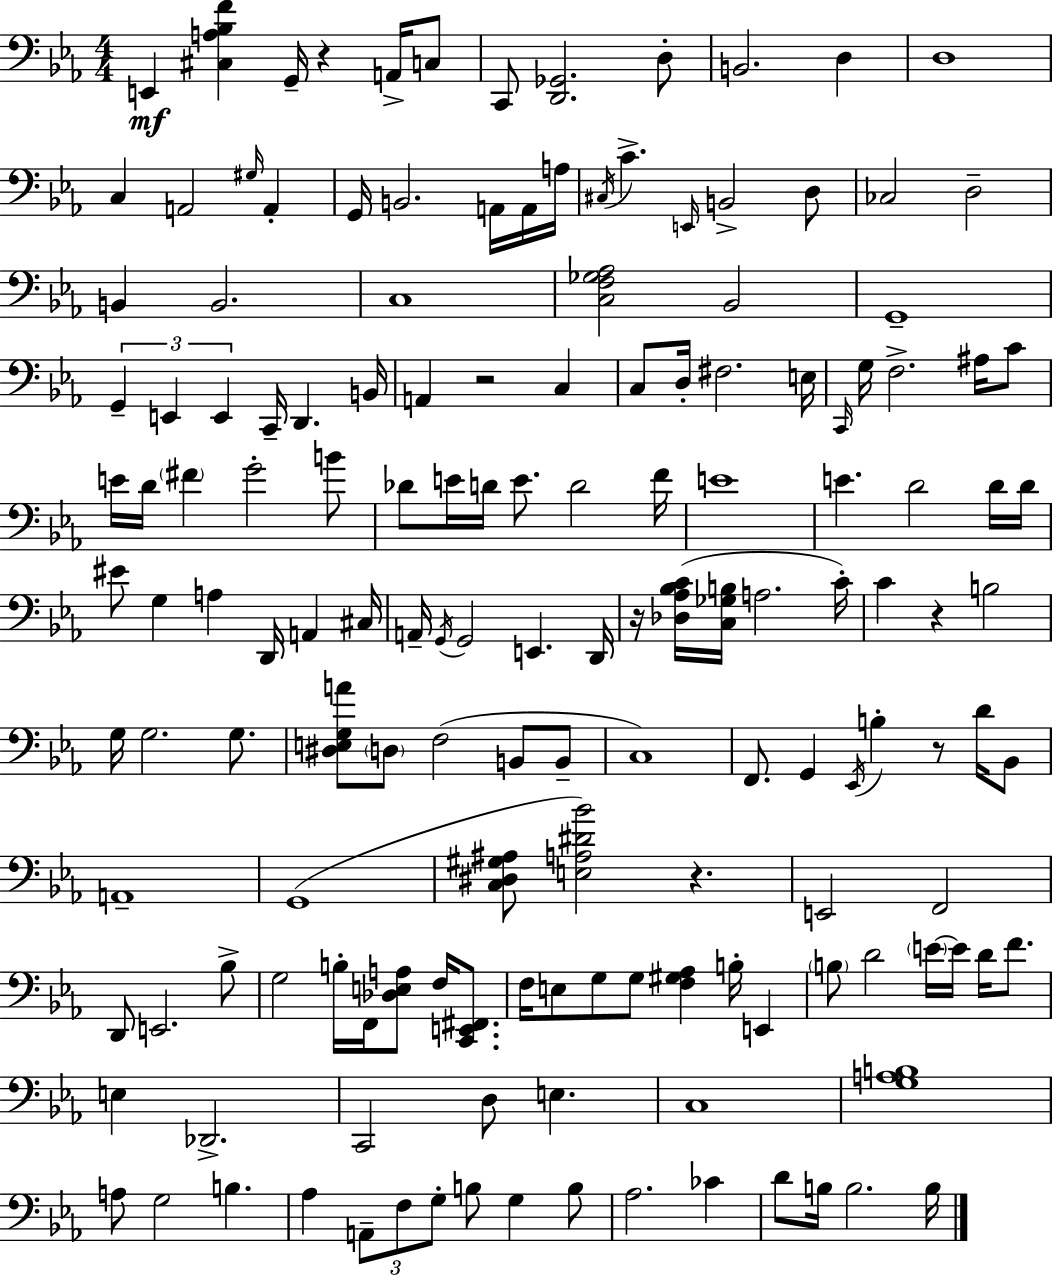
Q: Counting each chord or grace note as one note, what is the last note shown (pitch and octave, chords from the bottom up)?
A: B3